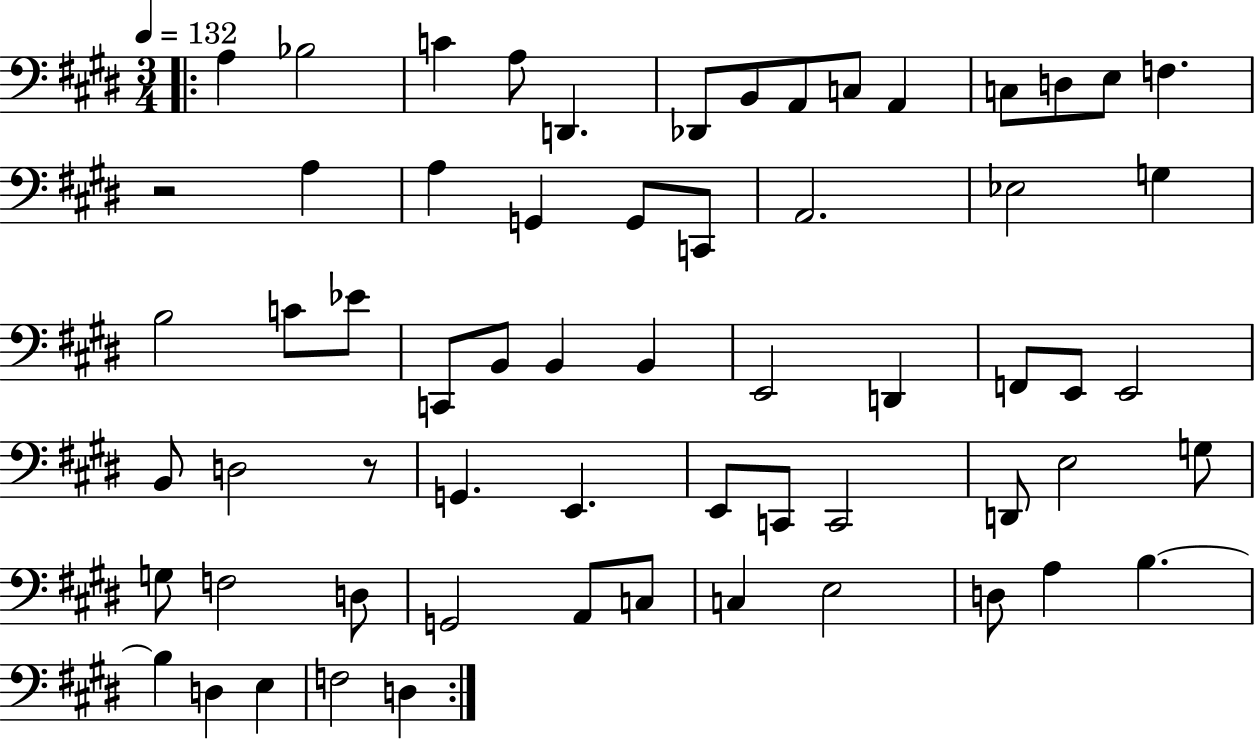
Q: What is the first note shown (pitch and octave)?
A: A3